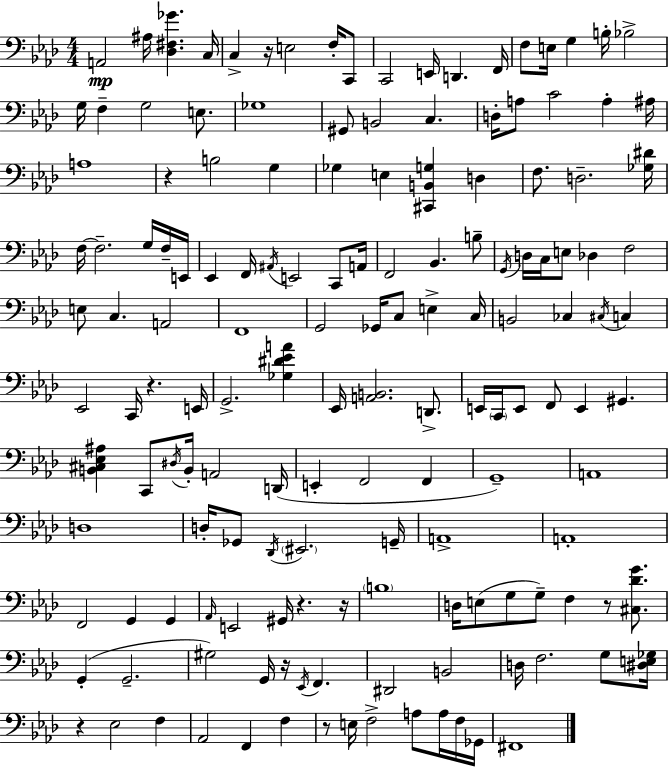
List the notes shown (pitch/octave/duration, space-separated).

A2/h A#3/s [Db3,F#3,Gb4]/q. C3/s C3/q R/s E3/h F3/s C2/e C2/h E2/s D2/q. F2/s F3/e E3/s G3/q B3/s Bb3/h G3/s F3/q G3/h E3/e. Gb3/w G#2/e B2/h C3/q. D3/s A3/e C4/h A3/q A#3/s A3/w R/q B3/h G3/q Gb3/q E3/q [C#2,B2,G3]/q D3/q F3/e. D3/h. [Gb3,D#4]/s F3/s F3/h. G3/s F3/s E2/s Eb2/q F2/s {A#2/s} E2/h C2/e A2/s F2/h Bb2/q. B3/e {G2/s} D3/s C3/s E3/e Db3/q F3/h E3/e C3/q. A2/h F2/w G2/h Gb2/s C3/e E3/q C3/s B2/h Cb3/q {C#3/s} C3/q Eb2/h C2/s R/q. E2/s G2/h. [Gb3,D#4,Eb4,A4]/q Eb2/s [A2,B2]/h. D2/e. E2/s C2/s E2/e F2/e E2/q G#2/q. [B2,C#3,Eb3,A#3]/q C2/e {D#3/s} B2/s A2/h D2/s E2/q F2/h F2/q G2/w A2/w D3/w D3/s Gb2/e {Db2/s} E#2/h. G2/s A2/w A2/w F2/h G2/q G2/q {Ab2/s} E2/h G#2/s R/q. R/s B3/w D3/s E3/e G3/e G3/e F3/q R/e [C#3,Db4,G4]/e. G2/q G2/h. G#3/h G2/s R/s {Eb2/s} F2/q. D#2/h B2/h D3/s F3/h. G3/e [D#3,E3,Gb3]/s R/q Eb3/h F3/q Ab2/h F2/q F3/q R/e E3/s F3/h A3/e A3/s F3/s Gb2/s F#2/w